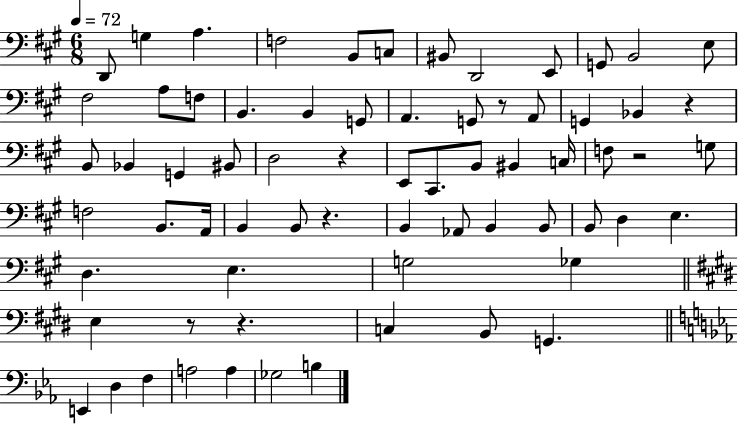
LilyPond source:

{
  \clef bass
  \numericTimeSignature
  \time 6/8
  \key a \major
  \tempo 4 = 72
  d,8 g4 a4. | f2 b,8 c8 | bis,8 d,2 e,8 | g,8 b,2 e8 | \break fis2 a8 f8 | b,4. b,4 g,8 | a,4. g,8 r8 a,8 | g,4 bes,4 r4 | \break b,8 bes,4 g,4 bis,8 | d2 r4 | e,8 cis,8. b,8 bis,4 c16 | f8 r2 g8 | \break f2 b,8. a,16 | b,4 b,8 r4. | b,4 aes,8 b,4 b,8 | b,8 d4 e4. | \break d4. e4. | g2 ges4 | \bar "||" \break \key e \major e4 r8 r4. | c4 b,8 g,4. | \bar "||" \break \key ees \major e,4 d4 f4 | a2 a4 | ges2 b4 | \bar "|."
}